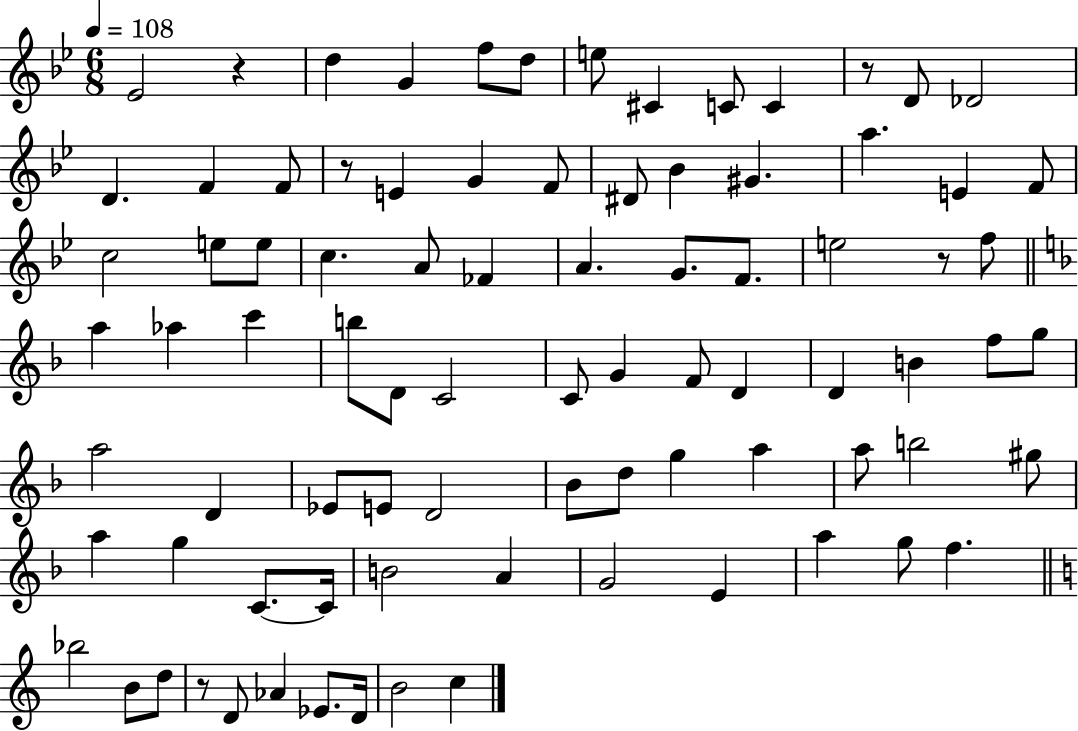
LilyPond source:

{
  \clef treble
  \numericTimeSignature
  \time 6/8
  \key bes \major
  \tempo 4 = 108
  ees'2 r4 | d''4 g'4 f''8 d''8 | e''8 cis'4 c'8 c'4 | r8 d'8 des'2 | \break d'4. f'4 f'8 | r8 e'4 g'4 f'8 | dis'8 bes'4 gis'4. | a''4. e'4 f'8 | \break c''2 e''8 e''8 | c''4. a'8 fes'4 | a'4. g'8. f'8. | e''2 r8 f''8 | \break \bar "||" \break \key f \major a''4 aes''4 c'''4 | b''8 d'8 c'2 | c'8 g'4 f'8 d'4 | d'4 b'4 f''8 g''8 | \break a''2 d'4 | ees'8 e'8 d'2 | bes'8 d''8 g''4 a''4 | a''8 b''2 gis''8 | \break a''4 g''4 c'8.~ c'16 | b'2 a'4 | g'2 e'4 | a''4 g''8 f''4. | \break \bar "||" \break \key a \minor bes''2 b'8 d''8 | r8 d'8 aes'4 ees'8. d'16 | b'2 c''4 | \bar "|."
}